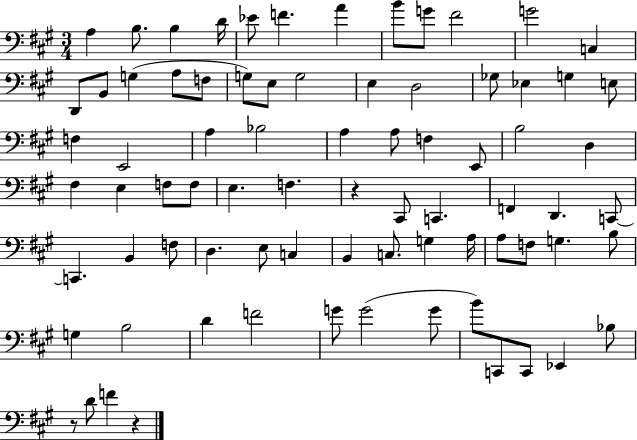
{
  \clef bass
  \numericTimeSignature
  \time 3/4
  \key a \major
  a4 b8. b4 d'16 | ees'8 f'4. a'4 | b'8 g'8 fis'2 | g'2 c4 | \break d,8 b,8 g4( a8 f8 | g8) e8 g2 | e4 d2 | ges8 ees4 g4 e8 | \break f4 e,2 | a4 bes2 | a4 a8 f4 e,8 | b2 d4 | \break fis4 e4 f8 f8 | e4. f4. | r4 cis,8 c,4. | f,4 d,4. c,8~ | \break c,4. b,4 f8 | d4. e8 c4 | b,4 c8. g4 a16 | a8 f8 g4. b8 | \break g4 b2 | d'4 f'2 | g'8 g'2( g'8 | b'8) c,8 c,8 ees,4 bes8 | \break r8 d'8 f'4 r4 | \bar "|."
}